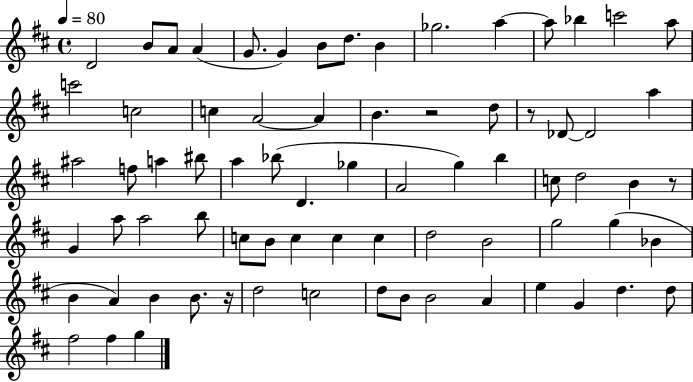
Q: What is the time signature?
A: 4/4